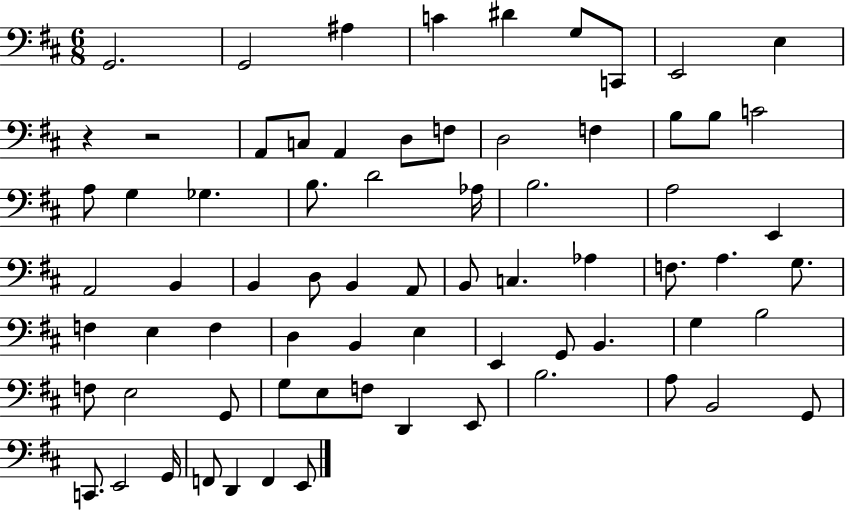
G2/h. G2/h A#3/q C4/q D#4/q G3/e C2/e E2/h E3/q R/q R/h A2/e C3/e A2/q D3/e F3/e D3/h F3/q B3/e B3/e C4/h A3/e G3/q Gb3/q. B3/e. D4/h Ab3/s B3/h. A3/h E2/q A2/h B2/q B2/q D3/e B2/q A2/e B2/e C3/q. Ab3/q F3/e. A3/q. G3/e. F3/q E3/q F3/q D3/q B2/q E3/q E2/q G2/e B2/q. G3/q B3/h F3/e E3/h G2/e G3/e E3/e F3/e D2/q E2/e B3/h. A3/e B2/h G2/e C2/e. E2/h G2/s F2/e D2/q F2/q E2/e